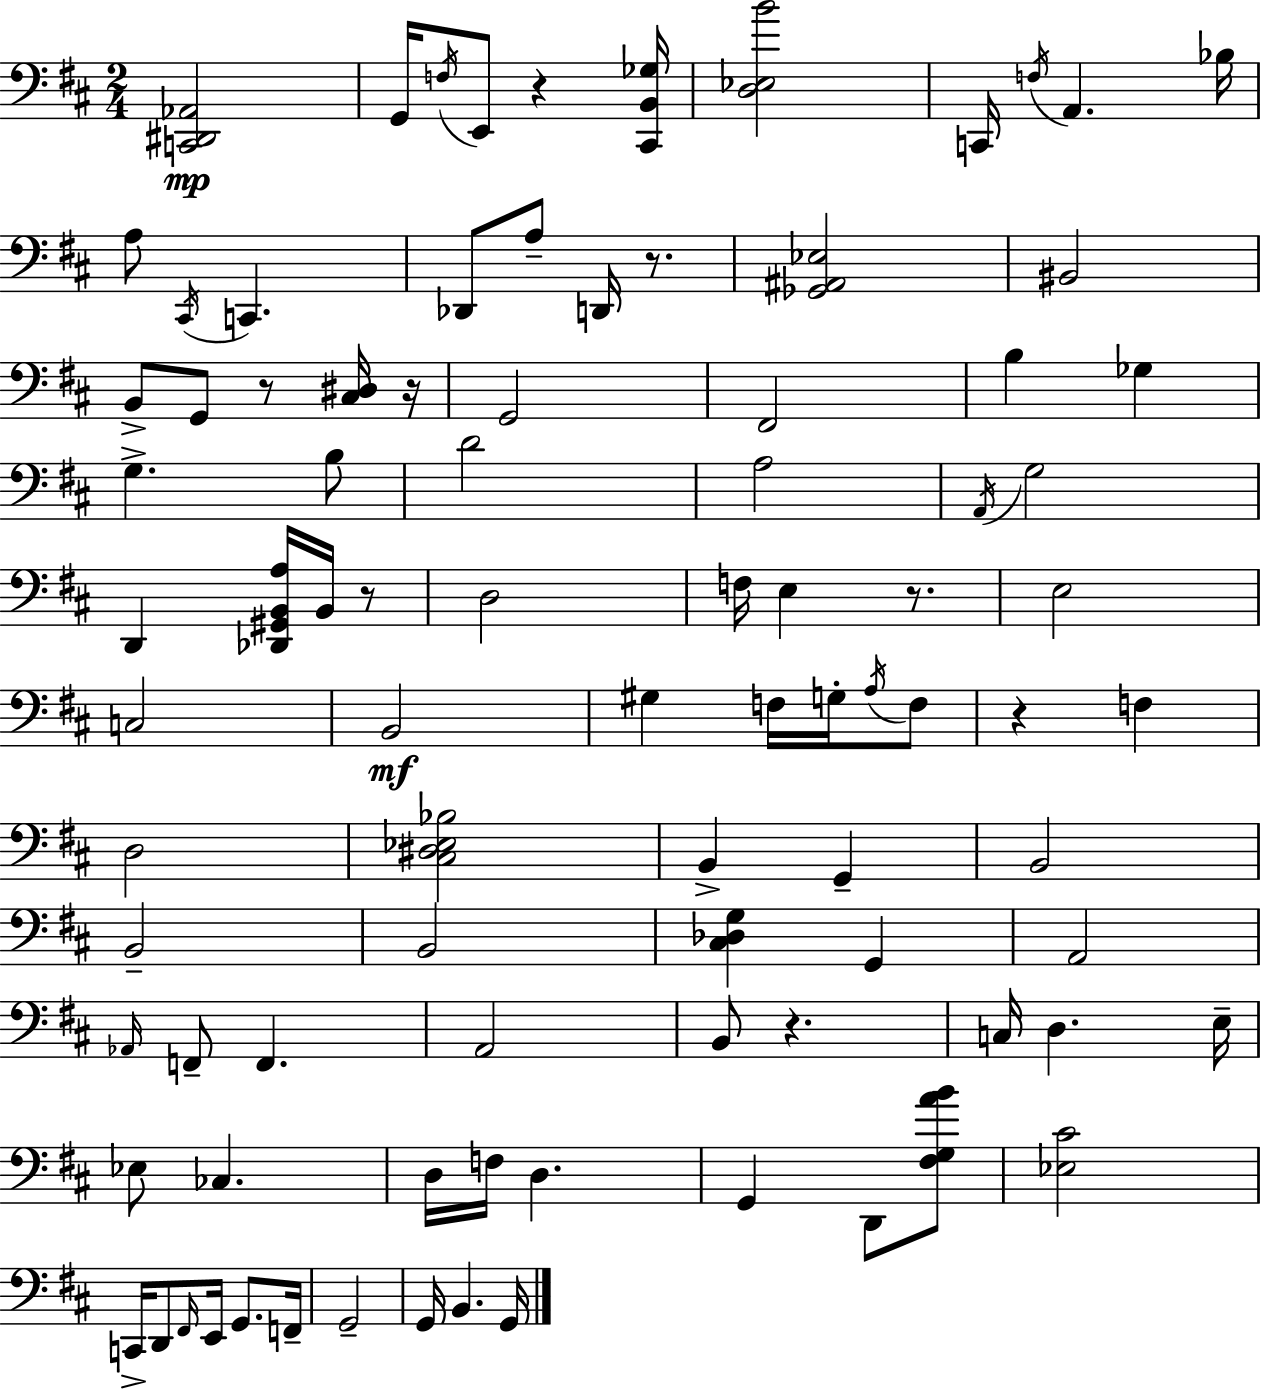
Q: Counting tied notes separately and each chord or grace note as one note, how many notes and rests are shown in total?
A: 91